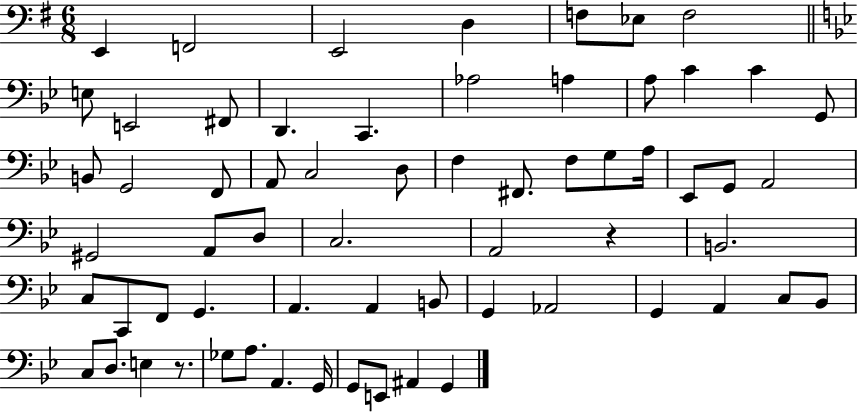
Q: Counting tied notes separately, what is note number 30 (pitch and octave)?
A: Eb2